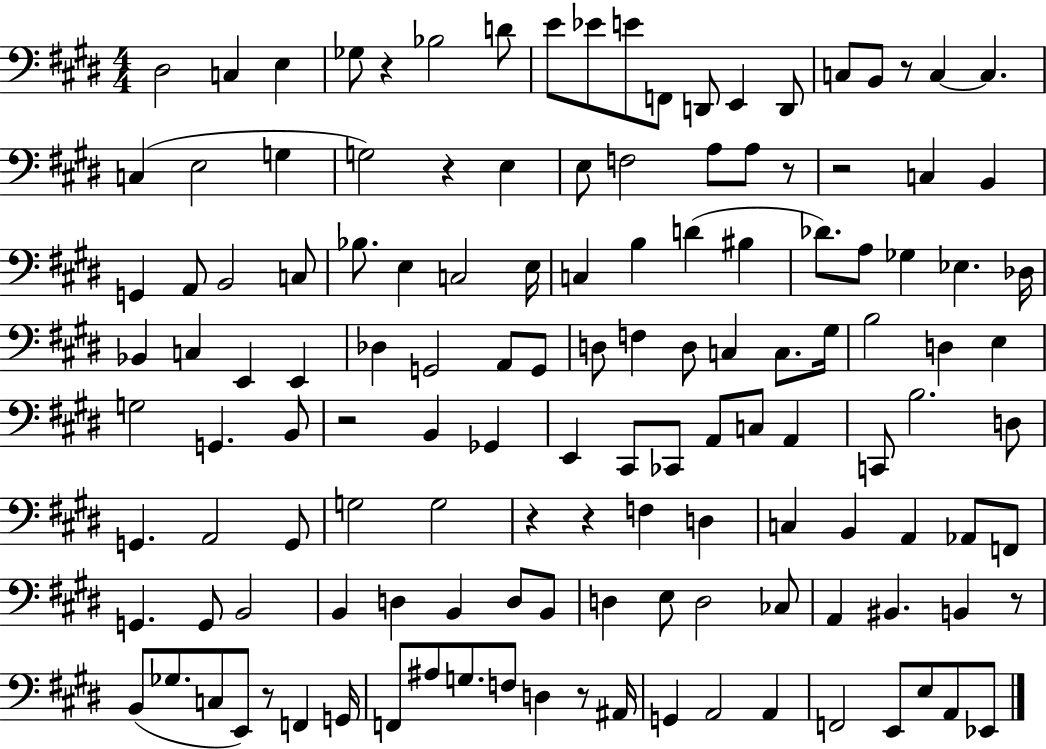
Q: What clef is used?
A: bass